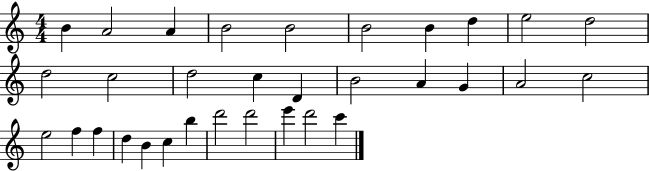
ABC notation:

X:1
T:
M:4/4
L:1/8
K:C
B2 A4 A2 | B4 B4 | B4 B2 d2 | e4 d4 |
d4 c4 | d4 c2 D2 | B4 A2 G2 | A4 c4 |
e4 f2 f2 | d2 B2 c2 b2 | d'4 d'4 | e'2 d'4 c'2 |]